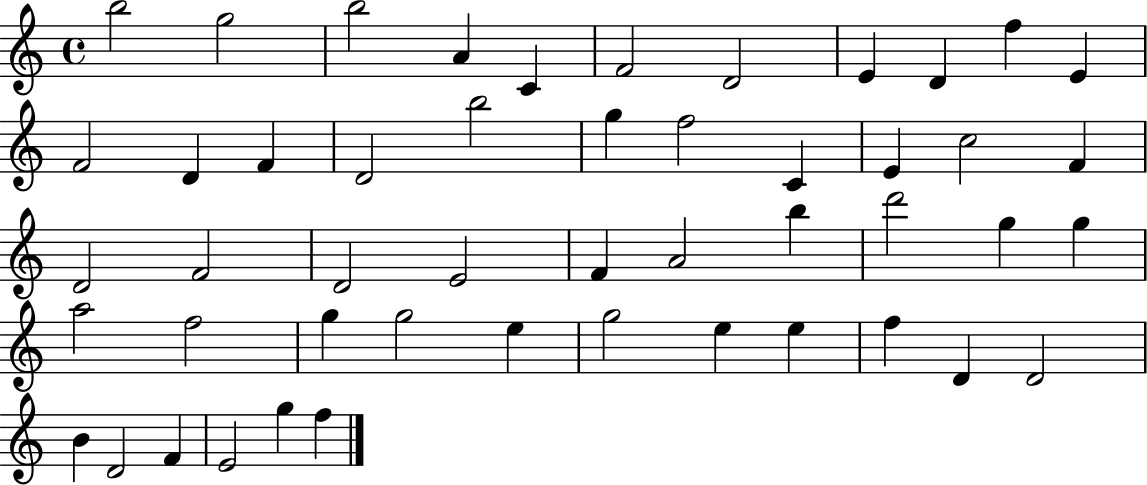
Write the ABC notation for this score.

X:1
T:
M:C
L:1/8
K:C
b4 g4 | b4 A2 C2 | F4 D4 | E2 D2 f2 E2 |
F4 D2 F2 | D4 b4 | g2 f4 C2 | E2 c4 F2 |
D4 F4 | D4 E4 | F2 A4 b2 | d'4 g2 g2 |
a4 f4 | g2 g4 e2 | g4 e2 e2 | f2 D2 D4 |
B2 D4 F2 | E4 g2 f2 |]